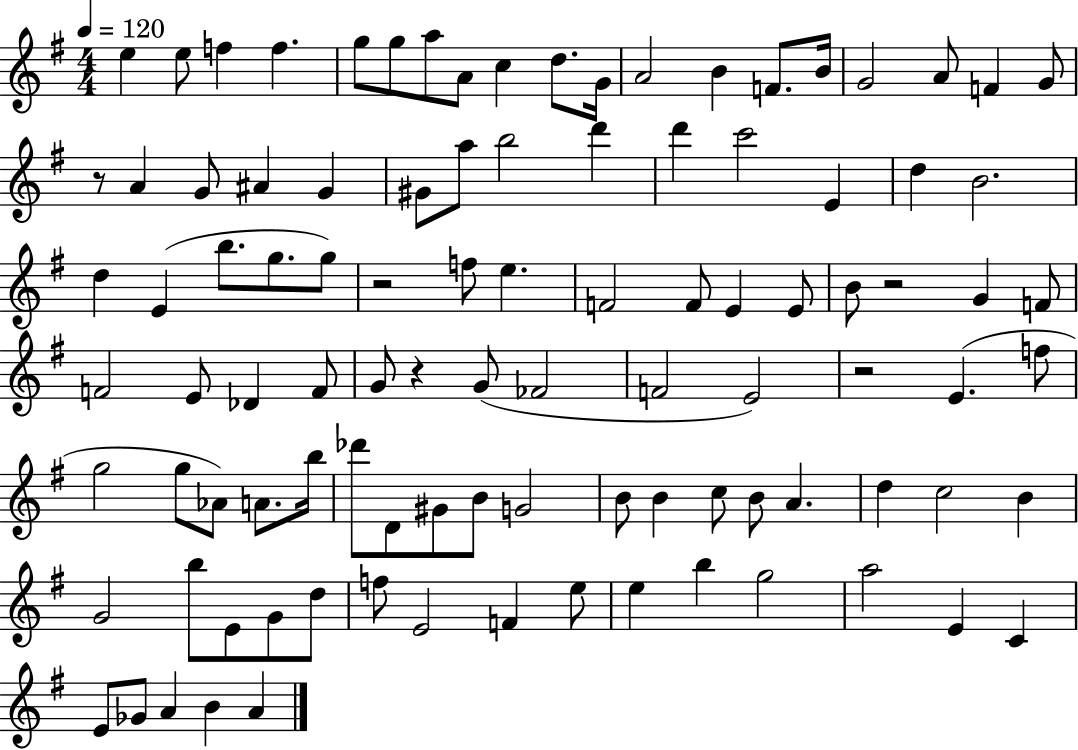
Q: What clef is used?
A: treble